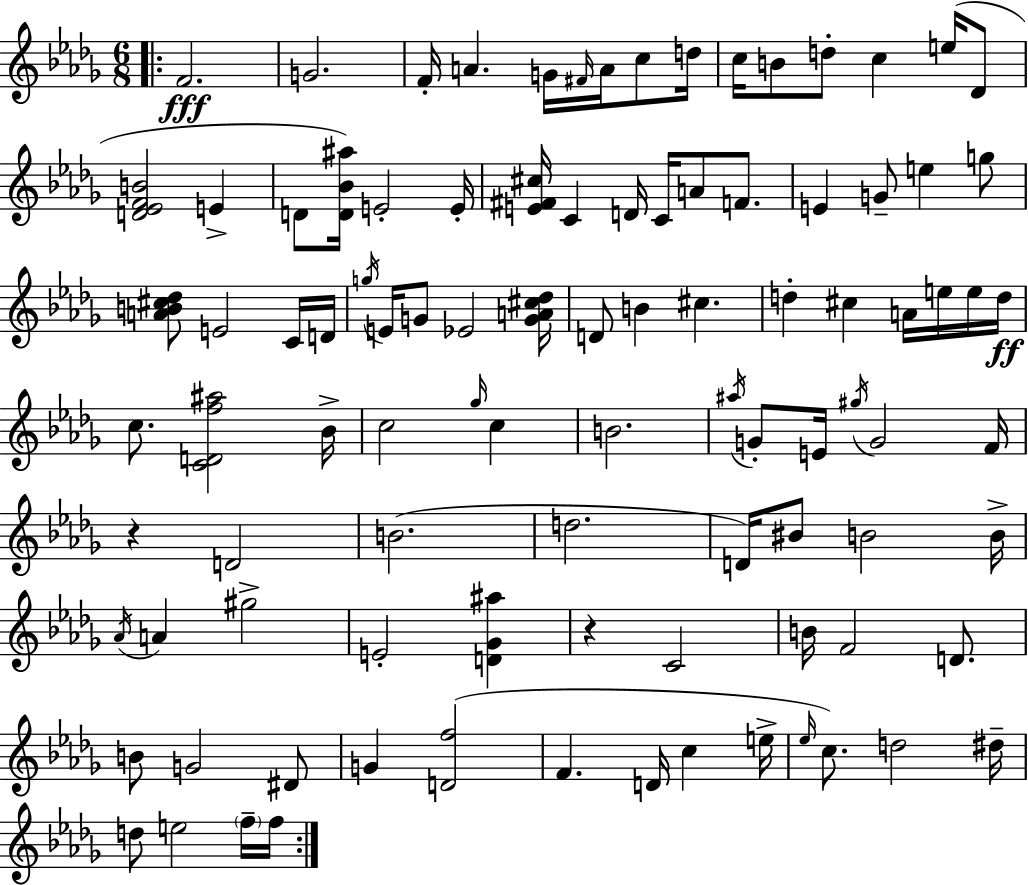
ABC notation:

X:1
T:
M:6/8
L:1/8
K:Bbm
|: !fff!F6 | =G6 | .F/2 =A3 =G/2 {^F/2} =A/2 c =d/2 | c/2 =B .=d c2 (=e/2 _D |
[=DEF=B]4 !accent!=E2 | =D [=DB^a]/2) .=E4 .=E/2 | [=E^F^c]/2 =C2 =D/2 =C/2 =A =F3/2 | =E2 !tenuto!=G =e2 =g |
[=A=B^cd] =E4 =C/2 =D/2 | {/=g/2} =E/2 =G _E4 [=G=A^cd]/2 | =D =B2 ^c3 | .=d2 ^c2 =A/2 =e/2 =e/2 !ff!=d/2 |
c3/2 [C=Df^a]4 !accent!B/2 | c4 {g/2} c2 | =B6 | {/^a/2} .=G =E/2 {/^g/2} =G4 F/2 |
z2 =D4 | (=B6 | =d6 | =D/2) ^B =B4 !accent!=B/2 |
{/A/2} =A2 !accent!^g4 | .=E4 [=DG^a]2 | z2 C4 | =B/2 F4 =D3/2 |
=B =G4 ^D | =G2 ([=Df]4 | F3 =D/2 c2 !accent!=e/2 | {e/2} c3/2) =d4 !tenuto!^d/2 |
=d =e4 !tenuto!f/2 f/2 :|